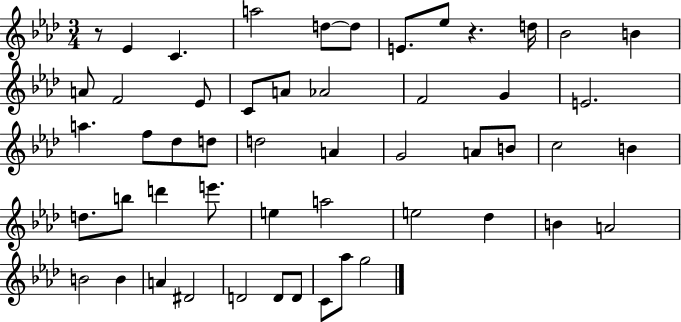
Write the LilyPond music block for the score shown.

{
  \clef treble
  \numericTimeSignature
  \time 3/4
  \key aes \major
  r8 ees'4 c'4. | a''2 d''8~ d''8 | e'8. ees''8 r4. d''16 | bes'2 b'4 | \break a'8 f'2 ees'8 | c'8 a'8 aes'2 | f'2 g'4 | e'2. | \break a''4. f''8 des''8 d''8 | d''2 a'4 | g'2 a'8 b'8 | c''2 b'4 | \break d''8. b''8 d'''4 e'''8. | e''4 a''2 | e''2 des''4 | b'4 a'2 | \break b'2 b'4 | a'4 dis'2 | d'2 d'8 d'8 | c'8 aes''8 g''2 | \break \bar "|."
}